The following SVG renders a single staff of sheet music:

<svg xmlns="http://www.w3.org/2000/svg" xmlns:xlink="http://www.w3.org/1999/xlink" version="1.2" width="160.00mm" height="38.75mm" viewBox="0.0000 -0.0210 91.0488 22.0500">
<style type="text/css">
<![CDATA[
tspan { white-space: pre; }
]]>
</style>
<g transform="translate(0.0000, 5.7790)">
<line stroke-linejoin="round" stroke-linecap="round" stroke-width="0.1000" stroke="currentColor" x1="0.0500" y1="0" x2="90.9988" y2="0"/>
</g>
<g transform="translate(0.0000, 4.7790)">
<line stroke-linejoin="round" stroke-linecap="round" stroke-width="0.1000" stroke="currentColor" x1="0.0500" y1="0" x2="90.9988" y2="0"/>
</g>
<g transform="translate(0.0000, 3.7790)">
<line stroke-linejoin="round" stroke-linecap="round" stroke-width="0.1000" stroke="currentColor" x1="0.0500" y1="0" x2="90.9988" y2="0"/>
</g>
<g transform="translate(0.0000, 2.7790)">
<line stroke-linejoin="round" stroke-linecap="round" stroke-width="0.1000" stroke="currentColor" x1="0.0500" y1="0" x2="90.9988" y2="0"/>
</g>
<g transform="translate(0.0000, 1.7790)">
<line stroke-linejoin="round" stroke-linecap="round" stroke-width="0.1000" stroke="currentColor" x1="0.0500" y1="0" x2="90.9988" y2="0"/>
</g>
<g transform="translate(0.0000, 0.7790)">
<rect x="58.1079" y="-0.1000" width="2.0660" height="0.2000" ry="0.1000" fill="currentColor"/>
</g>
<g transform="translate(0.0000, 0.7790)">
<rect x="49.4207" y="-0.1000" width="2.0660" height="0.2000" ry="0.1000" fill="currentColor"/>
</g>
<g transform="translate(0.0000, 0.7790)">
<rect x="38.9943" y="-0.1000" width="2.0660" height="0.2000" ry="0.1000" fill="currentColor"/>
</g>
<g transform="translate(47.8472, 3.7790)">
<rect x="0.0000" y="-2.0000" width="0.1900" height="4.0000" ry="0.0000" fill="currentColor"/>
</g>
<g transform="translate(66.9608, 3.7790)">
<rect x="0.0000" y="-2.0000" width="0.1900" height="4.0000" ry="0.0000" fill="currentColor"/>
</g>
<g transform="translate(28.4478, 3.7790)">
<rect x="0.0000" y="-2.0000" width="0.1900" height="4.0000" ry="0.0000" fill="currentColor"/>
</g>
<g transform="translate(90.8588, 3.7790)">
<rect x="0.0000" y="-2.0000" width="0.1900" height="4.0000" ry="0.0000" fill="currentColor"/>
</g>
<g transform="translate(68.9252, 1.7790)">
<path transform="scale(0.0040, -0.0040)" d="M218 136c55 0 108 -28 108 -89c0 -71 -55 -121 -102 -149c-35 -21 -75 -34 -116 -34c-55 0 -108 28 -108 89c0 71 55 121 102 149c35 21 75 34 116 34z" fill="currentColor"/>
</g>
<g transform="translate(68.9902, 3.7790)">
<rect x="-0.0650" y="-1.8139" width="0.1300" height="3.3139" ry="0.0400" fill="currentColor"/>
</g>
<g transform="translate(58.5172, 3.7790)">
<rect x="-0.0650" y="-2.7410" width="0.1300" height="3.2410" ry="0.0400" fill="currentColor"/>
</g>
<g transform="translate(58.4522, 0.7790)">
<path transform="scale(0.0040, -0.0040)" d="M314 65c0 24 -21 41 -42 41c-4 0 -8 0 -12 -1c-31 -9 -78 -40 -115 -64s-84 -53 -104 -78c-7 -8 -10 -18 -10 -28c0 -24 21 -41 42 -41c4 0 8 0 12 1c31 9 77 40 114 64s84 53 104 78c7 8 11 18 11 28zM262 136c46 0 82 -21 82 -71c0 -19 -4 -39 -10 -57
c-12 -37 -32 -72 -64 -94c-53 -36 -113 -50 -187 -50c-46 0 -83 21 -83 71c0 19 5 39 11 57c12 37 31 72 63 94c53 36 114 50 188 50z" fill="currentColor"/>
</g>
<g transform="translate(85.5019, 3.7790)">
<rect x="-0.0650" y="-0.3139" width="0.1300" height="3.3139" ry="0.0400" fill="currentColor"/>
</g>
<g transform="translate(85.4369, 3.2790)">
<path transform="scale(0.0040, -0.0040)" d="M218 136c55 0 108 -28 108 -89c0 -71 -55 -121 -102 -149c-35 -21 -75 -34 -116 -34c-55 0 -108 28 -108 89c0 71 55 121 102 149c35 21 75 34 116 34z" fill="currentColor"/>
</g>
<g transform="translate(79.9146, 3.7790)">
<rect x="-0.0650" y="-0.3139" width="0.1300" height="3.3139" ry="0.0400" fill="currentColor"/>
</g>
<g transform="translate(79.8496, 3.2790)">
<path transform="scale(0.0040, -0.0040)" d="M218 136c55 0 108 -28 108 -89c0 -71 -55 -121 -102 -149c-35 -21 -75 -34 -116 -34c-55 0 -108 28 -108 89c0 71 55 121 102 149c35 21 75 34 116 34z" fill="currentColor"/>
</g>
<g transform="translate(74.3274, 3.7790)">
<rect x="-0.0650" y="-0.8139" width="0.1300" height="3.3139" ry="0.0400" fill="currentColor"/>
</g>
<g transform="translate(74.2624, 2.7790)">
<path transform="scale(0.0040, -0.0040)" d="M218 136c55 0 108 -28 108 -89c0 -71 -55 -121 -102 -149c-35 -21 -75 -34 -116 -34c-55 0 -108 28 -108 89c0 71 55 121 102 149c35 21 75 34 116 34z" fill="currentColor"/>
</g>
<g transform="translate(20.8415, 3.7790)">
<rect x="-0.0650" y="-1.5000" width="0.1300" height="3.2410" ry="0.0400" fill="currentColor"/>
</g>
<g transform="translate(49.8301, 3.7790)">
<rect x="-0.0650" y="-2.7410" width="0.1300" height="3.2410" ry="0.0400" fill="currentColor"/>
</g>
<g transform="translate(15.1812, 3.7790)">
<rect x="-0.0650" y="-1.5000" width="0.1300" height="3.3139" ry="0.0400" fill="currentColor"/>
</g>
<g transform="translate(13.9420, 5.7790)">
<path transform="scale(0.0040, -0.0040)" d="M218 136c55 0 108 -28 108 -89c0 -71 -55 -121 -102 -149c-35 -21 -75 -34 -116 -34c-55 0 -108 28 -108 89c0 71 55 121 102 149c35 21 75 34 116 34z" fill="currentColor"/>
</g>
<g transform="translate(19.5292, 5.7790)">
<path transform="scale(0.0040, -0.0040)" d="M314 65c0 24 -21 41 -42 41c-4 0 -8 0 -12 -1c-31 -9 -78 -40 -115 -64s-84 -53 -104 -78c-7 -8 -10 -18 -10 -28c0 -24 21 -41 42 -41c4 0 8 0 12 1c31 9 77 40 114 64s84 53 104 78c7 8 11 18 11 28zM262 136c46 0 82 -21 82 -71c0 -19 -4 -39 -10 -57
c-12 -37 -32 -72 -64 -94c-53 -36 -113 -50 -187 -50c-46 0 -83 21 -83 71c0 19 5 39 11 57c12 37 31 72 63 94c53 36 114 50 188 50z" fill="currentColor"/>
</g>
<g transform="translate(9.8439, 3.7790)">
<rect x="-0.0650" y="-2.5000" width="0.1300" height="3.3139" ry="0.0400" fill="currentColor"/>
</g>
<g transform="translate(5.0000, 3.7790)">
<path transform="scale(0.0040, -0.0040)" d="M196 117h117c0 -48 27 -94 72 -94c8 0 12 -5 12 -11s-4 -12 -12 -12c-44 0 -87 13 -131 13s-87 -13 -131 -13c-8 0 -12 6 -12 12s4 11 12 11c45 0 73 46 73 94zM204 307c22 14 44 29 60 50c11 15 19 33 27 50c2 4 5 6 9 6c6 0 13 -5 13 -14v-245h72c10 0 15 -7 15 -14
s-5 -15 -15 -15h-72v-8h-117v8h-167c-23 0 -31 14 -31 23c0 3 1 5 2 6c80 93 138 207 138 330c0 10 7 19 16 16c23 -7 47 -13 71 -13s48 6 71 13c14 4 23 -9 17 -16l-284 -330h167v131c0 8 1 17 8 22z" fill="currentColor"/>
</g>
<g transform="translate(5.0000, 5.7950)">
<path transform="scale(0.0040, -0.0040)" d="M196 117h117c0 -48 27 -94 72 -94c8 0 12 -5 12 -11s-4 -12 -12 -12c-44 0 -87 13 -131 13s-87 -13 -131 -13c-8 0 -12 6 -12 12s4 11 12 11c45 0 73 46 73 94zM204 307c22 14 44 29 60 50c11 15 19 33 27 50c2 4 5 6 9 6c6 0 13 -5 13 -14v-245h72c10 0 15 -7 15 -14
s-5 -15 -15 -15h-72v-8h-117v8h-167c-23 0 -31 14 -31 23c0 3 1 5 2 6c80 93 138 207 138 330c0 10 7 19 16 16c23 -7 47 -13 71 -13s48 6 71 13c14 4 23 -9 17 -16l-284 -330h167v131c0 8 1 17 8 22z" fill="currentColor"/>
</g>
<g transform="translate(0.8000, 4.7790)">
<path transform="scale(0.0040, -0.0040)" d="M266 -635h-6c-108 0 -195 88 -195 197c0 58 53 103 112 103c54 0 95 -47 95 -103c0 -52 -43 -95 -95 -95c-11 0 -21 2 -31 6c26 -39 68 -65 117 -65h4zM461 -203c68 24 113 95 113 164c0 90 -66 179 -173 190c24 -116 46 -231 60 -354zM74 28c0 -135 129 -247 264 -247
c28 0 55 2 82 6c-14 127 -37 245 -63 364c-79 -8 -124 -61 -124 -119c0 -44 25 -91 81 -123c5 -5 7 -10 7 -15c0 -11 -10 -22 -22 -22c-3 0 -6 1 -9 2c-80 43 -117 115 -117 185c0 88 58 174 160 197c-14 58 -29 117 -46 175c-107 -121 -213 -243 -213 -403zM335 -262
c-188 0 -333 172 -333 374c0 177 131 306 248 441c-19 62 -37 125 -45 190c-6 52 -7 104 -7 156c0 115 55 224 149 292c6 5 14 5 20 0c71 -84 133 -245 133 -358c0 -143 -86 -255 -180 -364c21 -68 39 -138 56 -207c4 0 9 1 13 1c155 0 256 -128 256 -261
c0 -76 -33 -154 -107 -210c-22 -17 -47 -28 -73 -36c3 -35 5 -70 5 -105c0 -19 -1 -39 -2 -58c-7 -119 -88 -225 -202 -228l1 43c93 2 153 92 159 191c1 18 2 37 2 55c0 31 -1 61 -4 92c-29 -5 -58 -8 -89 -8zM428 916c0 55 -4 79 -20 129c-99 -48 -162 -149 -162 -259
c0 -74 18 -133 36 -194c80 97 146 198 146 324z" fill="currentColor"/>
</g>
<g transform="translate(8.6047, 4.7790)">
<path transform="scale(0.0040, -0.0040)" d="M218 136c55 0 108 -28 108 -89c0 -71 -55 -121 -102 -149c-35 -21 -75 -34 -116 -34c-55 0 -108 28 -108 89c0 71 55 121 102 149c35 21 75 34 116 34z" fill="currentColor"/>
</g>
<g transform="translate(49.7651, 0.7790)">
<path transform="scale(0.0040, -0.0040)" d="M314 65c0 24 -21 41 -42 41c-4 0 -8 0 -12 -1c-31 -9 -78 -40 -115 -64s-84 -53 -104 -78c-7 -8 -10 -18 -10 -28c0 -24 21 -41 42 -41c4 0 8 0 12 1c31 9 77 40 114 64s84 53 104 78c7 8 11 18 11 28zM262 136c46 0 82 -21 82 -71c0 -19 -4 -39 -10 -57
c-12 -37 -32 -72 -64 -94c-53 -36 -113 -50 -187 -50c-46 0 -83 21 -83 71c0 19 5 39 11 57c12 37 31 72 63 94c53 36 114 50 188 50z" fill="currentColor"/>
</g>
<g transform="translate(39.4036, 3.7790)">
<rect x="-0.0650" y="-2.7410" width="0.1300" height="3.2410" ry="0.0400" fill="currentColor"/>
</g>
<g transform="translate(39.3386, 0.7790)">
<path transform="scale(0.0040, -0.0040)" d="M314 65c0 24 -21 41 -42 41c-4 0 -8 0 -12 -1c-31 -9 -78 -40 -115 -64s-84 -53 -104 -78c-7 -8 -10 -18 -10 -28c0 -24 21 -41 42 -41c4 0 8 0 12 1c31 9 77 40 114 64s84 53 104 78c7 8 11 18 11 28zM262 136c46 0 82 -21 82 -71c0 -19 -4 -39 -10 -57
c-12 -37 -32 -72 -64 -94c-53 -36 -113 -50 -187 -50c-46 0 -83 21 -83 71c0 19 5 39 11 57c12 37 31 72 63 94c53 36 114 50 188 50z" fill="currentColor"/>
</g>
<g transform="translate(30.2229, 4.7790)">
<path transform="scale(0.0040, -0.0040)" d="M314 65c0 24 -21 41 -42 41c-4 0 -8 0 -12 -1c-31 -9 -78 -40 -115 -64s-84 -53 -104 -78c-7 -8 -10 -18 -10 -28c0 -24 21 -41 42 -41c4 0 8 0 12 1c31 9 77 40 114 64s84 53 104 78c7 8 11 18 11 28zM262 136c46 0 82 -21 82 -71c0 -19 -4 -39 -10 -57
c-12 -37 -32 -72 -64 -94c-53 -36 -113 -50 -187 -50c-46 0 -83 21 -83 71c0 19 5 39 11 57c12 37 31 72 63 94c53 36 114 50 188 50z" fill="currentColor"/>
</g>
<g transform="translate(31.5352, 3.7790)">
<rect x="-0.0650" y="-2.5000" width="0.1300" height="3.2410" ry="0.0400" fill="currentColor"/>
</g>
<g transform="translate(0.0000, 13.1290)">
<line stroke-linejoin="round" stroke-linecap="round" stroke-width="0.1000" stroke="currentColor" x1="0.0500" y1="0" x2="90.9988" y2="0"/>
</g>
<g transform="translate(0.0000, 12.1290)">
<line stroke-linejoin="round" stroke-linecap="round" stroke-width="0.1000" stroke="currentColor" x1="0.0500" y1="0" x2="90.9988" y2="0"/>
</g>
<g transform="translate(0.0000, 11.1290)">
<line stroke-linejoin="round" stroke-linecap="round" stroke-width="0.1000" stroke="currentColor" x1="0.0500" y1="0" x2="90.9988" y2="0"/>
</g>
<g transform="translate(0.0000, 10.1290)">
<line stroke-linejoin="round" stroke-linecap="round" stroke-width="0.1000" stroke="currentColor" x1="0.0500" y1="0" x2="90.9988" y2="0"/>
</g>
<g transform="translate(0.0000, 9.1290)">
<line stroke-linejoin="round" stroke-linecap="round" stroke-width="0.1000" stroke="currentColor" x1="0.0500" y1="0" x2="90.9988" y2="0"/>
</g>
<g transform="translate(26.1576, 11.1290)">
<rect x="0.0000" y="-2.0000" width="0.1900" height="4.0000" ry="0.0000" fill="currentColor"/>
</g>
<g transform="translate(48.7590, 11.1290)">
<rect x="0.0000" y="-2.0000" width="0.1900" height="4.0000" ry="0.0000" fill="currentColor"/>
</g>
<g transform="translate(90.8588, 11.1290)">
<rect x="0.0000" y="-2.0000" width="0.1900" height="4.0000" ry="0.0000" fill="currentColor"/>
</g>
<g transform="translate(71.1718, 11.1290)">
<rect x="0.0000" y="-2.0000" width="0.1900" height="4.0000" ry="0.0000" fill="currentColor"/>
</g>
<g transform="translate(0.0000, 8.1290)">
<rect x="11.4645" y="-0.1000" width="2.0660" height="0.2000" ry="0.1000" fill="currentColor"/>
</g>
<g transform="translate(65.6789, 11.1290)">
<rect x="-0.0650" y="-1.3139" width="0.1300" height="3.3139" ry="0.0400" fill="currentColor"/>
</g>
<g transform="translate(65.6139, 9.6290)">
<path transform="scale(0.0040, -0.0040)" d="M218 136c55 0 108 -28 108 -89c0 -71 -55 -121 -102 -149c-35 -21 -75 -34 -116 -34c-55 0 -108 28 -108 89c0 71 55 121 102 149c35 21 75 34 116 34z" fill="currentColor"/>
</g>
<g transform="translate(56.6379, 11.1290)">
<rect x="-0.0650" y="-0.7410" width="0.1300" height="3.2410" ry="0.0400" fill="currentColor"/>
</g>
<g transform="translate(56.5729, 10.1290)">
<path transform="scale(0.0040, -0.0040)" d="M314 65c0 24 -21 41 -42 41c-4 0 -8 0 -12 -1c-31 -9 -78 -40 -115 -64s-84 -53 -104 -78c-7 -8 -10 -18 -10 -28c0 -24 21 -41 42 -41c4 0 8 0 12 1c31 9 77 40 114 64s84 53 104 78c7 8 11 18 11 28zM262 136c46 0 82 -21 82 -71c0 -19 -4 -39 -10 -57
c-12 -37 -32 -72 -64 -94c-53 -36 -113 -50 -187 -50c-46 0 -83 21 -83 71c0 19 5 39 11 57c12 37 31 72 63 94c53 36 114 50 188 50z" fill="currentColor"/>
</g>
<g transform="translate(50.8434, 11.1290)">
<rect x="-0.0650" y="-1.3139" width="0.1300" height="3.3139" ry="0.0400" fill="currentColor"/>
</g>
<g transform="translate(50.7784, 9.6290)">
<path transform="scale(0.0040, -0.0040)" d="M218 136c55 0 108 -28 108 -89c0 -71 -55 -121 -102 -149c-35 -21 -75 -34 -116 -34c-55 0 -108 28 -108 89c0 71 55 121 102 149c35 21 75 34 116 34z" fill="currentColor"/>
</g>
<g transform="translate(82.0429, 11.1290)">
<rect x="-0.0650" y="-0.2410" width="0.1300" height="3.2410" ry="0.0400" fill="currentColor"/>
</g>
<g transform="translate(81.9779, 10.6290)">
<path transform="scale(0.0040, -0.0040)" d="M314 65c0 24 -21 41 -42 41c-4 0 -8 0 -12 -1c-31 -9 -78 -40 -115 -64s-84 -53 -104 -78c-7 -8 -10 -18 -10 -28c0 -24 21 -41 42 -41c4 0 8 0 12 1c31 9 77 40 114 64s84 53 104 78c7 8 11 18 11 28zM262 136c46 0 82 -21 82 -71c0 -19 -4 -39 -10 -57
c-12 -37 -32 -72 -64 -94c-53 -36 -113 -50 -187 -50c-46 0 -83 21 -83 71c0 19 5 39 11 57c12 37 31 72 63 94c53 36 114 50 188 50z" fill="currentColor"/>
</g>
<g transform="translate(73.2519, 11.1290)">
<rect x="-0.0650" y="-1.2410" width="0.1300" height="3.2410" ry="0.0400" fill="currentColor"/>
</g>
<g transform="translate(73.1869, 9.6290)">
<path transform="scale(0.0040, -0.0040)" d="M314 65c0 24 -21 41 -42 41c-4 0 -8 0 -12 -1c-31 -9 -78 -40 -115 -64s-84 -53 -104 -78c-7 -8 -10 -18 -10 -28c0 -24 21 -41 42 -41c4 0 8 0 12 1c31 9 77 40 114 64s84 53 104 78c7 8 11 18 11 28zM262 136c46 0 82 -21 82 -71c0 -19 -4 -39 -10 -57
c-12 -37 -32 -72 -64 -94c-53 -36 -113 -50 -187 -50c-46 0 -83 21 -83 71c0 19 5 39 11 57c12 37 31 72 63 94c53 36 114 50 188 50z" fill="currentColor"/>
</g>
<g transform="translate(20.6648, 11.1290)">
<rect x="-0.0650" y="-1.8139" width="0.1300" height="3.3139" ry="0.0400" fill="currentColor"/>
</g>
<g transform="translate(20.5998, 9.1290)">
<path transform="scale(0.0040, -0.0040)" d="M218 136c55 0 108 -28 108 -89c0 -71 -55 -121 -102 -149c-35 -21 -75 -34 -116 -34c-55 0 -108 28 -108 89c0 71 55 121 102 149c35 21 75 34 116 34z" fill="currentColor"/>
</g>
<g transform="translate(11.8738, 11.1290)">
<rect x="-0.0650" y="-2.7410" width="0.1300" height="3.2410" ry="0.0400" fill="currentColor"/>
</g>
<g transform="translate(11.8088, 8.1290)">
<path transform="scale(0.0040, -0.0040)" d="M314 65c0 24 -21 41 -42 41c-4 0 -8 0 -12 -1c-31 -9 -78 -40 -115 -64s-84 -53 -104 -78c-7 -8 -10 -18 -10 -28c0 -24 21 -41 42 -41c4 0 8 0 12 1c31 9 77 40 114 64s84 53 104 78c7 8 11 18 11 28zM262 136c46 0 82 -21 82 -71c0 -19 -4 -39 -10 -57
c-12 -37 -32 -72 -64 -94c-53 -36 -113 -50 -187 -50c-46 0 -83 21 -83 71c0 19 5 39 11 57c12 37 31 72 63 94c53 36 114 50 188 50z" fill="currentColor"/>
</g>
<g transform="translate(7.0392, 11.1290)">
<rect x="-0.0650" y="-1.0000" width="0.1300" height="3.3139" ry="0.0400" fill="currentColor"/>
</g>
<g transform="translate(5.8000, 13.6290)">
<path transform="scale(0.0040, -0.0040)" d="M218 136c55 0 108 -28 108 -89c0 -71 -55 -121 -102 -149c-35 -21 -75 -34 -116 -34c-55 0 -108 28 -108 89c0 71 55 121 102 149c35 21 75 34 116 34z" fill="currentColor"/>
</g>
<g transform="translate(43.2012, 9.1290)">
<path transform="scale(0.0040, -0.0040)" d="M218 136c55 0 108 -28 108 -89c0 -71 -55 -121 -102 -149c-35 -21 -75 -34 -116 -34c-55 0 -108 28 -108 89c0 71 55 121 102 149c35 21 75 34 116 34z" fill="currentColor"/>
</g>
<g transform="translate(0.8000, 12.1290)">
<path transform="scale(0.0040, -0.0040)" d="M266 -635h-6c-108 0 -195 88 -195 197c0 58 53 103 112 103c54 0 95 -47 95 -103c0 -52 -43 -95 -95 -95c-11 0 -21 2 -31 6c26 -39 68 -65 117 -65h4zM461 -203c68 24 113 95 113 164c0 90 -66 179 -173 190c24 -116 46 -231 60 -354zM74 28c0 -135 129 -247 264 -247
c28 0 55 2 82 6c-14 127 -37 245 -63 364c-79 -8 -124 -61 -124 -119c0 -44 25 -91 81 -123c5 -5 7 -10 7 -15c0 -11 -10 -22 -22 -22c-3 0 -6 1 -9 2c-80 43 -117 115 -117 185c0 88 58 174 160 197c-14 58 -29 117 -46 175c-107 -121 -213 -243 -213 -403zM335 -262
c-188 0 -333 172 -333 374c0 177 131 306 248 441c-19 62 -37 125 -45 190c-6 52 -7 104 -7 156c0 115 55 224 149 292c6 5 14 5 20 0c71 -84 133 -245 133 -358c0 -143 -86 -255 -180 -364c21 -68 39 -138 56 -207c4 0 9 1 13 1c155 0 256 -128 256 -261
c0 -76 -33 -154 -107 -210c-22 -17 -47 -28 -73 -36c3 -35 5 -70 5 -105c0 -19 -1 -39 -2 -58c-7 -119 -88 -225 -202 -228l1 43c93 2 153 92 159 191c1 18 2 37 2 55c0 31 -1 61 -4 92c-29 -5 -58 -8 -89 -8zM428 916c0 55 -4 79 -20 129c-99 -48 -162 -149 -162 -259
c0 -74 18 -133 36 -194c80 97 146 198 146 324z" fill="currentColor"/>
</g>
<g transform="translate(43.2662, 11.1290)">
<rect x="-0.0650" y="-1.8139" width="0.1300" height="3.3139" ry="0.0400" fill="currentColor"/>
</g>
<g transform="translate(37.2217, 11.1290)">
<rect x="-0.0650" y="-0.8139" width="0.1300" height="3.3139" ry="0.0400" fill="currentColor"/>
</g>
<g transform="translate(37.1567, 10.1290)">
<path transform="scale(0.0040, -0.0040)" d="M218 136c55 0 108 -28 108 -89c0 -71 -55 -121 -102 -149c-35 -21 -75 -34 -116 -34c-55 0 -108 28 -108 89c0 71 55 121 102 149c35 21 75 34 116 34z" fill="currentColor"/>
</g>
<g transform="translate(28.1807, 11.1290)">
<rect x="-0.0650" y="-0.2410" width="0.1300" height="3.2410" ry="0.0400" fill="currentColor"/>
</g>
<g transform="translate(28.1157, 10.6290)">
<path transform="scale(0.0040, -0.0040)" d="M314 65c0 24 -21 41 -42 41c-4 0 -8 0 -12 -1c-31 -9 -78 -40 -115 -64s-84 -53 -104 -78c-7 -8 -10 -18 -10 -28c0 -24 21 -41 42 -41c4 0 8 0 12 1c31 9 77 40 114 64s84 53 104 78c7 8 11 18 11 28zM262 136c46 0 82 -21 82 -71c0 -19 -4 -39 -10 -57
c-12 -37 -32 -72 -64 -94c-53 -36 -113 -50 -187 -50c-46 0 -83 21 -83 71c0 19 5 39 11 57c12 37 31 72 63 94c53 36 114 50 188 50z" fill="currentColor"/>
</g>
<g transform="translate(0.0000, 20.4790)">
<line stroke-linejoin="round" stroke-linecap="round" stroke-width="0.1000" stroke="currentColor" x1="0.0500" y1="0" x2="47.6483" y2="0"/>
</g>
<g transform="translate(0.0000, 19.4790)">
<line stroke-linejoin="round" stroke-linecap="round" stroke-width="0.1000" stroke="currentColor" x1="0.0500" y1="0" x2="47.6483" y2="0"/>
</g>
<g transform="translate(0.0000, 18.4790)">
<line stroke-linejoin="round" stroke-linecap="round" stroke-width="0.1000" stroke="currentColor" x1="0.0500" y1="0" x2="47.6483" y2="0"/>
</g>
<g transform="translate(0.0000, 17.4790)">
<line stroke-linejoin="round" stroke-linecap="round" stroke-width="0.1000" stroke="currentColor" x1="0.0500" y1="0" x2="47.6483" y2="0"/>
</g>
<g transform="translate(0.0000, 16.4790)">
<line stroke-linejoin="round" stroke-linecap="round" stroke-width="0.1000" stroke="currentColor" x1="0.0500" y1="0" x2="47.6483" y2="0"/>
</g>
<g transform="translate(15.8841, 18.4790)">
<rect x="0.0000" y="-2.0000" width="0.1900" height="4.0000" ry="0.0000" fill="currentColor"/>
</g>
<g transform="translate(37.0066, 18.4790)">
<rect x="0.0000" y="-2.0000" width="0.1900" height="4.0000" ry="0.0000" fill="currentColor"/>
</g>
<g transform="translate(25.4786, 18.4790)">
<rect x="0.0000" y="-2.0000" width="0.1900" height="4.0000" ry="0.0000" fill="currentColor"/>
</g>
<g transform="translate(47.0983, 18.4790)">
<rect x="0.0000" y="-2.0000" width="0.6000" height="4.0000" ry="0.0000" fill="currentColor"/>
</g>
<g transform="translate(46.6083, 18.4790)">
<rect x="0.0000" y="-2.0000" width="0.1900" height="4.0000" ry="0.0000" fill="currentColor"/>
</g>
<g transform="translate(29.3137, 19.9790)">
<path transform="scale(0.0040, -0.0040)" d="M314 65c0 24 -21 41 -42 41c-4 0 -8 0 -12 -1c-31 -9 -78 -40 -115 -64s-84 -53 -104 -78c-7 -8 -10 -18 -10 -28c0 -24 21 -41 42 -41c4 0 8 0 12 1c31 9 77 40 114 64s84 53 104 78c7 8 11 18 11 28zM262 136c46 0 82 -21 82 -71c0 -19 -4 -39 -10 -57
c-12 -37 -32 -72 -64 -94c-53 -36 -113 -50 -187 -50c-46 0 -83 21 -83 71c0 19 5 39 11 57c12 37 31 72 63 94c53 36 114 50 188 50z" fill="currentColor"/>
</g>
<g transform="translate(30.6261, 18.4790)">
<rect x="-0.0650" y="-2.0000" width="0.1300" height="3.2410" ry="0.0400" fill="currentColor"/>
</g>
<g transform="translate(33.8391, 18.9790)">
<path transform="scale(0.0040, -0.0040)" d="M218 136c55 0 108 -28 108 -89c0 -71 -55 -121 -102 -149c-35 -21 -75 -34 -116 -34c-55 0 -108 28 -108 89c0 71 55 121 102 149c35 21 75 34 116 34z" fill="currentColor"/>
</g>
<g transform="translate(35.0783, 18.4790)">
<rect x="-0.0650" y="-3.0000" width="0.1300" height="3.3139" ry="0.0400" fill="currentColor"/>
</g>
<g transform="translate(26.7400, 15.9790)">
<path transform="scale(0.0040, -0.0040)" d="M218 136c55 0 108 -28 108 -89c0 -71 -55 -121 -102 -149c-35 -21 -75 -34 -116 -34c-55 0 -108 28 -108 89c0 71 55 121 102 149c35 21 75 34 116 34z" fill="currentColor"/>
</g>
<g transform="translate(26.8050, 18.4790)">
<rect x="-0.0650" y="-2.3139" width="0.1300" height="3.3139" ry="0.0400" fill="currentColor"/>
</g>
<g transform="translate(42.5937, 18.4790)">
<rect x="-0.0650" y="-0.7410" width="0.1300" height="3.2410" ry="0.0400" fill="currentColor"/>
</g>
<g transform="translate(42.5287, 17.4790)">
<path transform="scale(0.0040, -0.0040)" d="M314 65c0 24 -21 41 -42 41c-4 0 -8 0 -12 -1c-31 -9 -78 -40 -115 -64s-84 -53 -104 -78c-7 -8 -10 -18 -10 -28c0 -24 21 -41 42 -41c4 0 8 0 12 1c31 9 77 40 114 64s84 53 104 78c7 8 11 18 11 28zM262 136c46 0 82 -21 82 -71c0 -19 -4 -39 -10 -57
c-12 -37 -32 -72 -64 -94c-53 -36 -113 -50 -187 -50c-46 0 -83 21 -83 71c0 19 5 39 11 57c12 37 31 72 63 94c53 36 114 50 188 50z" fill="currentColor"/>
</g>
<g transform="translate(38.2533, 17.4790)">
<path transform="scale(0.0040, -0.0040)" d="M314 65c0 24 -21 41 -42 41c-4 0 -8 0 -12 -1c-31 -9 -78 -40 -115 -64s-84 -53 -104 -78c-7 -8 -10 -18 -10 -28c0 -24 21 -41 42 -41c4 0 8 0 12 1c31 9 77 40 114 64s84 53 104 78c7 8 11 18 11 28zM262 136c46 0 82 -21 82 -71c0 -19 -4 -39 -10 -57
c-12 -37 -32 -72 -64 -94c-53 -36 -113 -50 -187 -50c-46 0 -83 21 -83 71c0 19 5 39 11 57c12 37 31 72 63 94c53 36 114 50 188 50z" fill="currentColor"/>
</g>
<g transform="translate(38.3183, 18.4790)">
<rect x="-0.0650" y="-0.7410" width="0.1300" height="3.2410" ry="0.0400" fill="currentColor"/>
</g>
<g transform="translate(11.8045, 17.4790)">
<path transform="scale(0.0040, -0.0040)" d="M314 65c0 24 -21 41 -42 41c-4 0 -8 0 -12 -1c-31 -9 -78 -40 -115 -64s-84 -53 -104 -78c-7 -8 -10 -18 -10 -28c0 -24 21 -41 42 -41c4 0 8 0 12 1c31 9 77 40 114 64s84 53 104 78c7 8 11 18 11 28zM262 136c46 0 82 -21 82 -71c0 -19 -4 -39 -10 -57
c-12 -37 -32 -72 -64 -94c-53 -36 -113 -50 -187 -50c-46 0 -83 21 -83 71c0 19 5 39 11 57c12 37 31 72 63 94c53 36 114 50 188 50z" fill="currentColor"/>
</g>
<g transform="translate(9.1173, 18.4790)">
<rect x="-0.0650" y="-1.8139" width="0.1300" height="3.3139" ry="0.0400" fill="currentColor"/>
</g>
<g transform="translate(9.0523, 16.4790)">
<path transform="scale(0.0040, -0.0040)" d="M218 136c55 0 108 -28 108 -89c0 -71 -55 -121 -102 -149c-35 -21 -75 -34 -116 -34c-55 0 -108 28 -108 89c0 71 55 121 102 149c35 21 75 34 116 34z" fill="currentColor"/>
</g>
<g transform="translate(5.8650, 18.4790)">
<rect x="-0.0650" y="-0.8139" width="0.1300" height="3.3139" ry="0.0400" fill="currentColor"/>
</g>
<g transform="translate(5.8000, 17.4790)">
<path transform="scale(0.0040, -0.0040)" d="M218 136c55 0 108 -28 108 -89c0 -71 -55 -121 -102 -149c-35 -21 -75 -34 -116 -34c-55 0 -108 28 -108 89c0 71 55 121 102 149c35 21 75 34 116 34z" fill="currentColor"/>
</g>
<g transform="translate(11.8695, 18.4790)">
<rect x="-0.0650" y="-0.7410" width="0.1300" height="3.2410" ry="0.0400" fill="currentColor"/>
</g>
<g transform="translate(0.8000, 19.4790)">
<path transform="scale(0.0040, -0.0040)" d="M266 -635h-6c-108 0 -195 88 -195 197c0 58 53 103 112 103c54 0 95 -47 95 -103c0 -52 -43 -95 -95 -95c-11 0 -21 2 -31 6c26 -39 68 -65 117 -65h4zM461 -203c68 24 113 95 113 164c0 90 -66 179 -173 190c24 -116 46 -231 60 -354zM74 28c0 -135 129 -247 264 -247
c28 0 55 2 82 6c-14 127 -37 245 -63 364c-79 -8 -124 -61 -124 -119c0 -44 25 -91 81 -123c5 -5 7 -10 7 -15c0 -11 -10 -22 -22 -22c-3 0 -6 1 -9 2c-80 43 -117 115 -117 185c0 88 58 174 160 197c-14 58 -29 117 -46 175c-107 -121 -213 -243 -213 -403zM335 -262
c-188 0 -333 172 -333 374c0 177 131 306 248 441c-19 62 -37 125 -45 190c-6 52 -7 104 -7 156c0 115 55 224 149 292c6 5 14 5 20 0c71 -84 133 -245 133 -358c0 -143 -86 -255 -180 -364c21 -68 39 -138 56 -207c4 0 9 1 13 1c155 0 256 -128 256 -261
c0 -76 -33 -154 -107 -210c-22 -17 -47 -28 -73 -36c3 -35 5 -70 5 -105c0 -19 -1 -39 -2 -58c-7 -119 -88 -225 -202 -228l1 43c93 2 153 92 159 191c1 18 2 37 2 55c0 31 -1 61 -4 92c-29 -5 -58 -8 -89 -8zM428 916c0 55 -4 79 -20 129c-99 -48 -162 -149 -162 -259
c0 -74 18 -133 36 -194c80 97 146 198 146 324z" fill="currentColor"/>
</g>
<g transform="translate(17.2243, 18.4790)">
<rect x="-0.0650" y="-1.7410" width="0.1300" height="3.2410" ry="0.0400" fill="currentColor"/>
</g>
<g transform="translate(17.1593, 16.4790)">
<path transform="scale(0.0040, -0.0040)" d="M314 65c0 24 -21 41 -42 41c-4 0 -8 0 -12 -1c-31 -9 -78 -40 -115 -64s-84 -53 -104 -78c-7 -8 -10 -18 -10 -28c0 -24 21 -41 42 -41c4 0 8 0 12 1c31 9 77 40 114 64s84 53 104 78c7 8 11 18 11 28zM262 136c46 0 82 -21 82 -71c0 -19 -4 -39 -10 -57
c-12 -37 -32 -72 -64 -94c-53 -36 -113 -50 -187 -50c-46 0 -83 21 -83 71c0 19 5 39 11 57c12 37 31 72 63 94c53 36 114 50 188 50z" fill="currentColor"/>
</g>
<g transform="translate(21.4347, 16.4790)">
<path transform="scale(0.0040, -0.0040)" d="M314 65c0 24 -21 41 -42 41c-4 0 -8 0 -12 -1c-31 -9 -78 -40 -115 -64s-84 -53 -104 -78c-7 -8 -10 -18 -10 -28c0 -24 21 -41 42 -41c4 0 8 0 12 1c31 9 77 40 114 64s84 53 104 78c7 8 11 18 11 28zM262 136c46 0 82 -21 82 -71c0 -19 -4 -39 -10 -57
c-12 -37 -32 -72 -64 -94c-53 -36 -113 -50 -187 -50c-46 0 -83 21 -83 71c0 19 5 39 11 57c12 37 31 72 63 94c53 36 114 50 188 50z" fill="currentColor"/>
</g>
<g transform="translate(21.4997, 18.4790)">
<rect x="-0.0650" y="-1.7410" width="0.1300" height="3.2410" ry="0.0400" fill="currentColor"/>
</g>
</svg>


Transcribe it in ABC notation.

X:1
T:
M:4/4
L:1/8
K:C
G2 E2 E4 | G4 a4 | a4 a4 | f2 d2 c2 c2 |
D2 a4 f2 | c4 d2 f2 | e2 d4 e2 | e4 c4 |
d2 f2 d4 | f4 f4 | g2 F4 A2 | d4 d4 |]